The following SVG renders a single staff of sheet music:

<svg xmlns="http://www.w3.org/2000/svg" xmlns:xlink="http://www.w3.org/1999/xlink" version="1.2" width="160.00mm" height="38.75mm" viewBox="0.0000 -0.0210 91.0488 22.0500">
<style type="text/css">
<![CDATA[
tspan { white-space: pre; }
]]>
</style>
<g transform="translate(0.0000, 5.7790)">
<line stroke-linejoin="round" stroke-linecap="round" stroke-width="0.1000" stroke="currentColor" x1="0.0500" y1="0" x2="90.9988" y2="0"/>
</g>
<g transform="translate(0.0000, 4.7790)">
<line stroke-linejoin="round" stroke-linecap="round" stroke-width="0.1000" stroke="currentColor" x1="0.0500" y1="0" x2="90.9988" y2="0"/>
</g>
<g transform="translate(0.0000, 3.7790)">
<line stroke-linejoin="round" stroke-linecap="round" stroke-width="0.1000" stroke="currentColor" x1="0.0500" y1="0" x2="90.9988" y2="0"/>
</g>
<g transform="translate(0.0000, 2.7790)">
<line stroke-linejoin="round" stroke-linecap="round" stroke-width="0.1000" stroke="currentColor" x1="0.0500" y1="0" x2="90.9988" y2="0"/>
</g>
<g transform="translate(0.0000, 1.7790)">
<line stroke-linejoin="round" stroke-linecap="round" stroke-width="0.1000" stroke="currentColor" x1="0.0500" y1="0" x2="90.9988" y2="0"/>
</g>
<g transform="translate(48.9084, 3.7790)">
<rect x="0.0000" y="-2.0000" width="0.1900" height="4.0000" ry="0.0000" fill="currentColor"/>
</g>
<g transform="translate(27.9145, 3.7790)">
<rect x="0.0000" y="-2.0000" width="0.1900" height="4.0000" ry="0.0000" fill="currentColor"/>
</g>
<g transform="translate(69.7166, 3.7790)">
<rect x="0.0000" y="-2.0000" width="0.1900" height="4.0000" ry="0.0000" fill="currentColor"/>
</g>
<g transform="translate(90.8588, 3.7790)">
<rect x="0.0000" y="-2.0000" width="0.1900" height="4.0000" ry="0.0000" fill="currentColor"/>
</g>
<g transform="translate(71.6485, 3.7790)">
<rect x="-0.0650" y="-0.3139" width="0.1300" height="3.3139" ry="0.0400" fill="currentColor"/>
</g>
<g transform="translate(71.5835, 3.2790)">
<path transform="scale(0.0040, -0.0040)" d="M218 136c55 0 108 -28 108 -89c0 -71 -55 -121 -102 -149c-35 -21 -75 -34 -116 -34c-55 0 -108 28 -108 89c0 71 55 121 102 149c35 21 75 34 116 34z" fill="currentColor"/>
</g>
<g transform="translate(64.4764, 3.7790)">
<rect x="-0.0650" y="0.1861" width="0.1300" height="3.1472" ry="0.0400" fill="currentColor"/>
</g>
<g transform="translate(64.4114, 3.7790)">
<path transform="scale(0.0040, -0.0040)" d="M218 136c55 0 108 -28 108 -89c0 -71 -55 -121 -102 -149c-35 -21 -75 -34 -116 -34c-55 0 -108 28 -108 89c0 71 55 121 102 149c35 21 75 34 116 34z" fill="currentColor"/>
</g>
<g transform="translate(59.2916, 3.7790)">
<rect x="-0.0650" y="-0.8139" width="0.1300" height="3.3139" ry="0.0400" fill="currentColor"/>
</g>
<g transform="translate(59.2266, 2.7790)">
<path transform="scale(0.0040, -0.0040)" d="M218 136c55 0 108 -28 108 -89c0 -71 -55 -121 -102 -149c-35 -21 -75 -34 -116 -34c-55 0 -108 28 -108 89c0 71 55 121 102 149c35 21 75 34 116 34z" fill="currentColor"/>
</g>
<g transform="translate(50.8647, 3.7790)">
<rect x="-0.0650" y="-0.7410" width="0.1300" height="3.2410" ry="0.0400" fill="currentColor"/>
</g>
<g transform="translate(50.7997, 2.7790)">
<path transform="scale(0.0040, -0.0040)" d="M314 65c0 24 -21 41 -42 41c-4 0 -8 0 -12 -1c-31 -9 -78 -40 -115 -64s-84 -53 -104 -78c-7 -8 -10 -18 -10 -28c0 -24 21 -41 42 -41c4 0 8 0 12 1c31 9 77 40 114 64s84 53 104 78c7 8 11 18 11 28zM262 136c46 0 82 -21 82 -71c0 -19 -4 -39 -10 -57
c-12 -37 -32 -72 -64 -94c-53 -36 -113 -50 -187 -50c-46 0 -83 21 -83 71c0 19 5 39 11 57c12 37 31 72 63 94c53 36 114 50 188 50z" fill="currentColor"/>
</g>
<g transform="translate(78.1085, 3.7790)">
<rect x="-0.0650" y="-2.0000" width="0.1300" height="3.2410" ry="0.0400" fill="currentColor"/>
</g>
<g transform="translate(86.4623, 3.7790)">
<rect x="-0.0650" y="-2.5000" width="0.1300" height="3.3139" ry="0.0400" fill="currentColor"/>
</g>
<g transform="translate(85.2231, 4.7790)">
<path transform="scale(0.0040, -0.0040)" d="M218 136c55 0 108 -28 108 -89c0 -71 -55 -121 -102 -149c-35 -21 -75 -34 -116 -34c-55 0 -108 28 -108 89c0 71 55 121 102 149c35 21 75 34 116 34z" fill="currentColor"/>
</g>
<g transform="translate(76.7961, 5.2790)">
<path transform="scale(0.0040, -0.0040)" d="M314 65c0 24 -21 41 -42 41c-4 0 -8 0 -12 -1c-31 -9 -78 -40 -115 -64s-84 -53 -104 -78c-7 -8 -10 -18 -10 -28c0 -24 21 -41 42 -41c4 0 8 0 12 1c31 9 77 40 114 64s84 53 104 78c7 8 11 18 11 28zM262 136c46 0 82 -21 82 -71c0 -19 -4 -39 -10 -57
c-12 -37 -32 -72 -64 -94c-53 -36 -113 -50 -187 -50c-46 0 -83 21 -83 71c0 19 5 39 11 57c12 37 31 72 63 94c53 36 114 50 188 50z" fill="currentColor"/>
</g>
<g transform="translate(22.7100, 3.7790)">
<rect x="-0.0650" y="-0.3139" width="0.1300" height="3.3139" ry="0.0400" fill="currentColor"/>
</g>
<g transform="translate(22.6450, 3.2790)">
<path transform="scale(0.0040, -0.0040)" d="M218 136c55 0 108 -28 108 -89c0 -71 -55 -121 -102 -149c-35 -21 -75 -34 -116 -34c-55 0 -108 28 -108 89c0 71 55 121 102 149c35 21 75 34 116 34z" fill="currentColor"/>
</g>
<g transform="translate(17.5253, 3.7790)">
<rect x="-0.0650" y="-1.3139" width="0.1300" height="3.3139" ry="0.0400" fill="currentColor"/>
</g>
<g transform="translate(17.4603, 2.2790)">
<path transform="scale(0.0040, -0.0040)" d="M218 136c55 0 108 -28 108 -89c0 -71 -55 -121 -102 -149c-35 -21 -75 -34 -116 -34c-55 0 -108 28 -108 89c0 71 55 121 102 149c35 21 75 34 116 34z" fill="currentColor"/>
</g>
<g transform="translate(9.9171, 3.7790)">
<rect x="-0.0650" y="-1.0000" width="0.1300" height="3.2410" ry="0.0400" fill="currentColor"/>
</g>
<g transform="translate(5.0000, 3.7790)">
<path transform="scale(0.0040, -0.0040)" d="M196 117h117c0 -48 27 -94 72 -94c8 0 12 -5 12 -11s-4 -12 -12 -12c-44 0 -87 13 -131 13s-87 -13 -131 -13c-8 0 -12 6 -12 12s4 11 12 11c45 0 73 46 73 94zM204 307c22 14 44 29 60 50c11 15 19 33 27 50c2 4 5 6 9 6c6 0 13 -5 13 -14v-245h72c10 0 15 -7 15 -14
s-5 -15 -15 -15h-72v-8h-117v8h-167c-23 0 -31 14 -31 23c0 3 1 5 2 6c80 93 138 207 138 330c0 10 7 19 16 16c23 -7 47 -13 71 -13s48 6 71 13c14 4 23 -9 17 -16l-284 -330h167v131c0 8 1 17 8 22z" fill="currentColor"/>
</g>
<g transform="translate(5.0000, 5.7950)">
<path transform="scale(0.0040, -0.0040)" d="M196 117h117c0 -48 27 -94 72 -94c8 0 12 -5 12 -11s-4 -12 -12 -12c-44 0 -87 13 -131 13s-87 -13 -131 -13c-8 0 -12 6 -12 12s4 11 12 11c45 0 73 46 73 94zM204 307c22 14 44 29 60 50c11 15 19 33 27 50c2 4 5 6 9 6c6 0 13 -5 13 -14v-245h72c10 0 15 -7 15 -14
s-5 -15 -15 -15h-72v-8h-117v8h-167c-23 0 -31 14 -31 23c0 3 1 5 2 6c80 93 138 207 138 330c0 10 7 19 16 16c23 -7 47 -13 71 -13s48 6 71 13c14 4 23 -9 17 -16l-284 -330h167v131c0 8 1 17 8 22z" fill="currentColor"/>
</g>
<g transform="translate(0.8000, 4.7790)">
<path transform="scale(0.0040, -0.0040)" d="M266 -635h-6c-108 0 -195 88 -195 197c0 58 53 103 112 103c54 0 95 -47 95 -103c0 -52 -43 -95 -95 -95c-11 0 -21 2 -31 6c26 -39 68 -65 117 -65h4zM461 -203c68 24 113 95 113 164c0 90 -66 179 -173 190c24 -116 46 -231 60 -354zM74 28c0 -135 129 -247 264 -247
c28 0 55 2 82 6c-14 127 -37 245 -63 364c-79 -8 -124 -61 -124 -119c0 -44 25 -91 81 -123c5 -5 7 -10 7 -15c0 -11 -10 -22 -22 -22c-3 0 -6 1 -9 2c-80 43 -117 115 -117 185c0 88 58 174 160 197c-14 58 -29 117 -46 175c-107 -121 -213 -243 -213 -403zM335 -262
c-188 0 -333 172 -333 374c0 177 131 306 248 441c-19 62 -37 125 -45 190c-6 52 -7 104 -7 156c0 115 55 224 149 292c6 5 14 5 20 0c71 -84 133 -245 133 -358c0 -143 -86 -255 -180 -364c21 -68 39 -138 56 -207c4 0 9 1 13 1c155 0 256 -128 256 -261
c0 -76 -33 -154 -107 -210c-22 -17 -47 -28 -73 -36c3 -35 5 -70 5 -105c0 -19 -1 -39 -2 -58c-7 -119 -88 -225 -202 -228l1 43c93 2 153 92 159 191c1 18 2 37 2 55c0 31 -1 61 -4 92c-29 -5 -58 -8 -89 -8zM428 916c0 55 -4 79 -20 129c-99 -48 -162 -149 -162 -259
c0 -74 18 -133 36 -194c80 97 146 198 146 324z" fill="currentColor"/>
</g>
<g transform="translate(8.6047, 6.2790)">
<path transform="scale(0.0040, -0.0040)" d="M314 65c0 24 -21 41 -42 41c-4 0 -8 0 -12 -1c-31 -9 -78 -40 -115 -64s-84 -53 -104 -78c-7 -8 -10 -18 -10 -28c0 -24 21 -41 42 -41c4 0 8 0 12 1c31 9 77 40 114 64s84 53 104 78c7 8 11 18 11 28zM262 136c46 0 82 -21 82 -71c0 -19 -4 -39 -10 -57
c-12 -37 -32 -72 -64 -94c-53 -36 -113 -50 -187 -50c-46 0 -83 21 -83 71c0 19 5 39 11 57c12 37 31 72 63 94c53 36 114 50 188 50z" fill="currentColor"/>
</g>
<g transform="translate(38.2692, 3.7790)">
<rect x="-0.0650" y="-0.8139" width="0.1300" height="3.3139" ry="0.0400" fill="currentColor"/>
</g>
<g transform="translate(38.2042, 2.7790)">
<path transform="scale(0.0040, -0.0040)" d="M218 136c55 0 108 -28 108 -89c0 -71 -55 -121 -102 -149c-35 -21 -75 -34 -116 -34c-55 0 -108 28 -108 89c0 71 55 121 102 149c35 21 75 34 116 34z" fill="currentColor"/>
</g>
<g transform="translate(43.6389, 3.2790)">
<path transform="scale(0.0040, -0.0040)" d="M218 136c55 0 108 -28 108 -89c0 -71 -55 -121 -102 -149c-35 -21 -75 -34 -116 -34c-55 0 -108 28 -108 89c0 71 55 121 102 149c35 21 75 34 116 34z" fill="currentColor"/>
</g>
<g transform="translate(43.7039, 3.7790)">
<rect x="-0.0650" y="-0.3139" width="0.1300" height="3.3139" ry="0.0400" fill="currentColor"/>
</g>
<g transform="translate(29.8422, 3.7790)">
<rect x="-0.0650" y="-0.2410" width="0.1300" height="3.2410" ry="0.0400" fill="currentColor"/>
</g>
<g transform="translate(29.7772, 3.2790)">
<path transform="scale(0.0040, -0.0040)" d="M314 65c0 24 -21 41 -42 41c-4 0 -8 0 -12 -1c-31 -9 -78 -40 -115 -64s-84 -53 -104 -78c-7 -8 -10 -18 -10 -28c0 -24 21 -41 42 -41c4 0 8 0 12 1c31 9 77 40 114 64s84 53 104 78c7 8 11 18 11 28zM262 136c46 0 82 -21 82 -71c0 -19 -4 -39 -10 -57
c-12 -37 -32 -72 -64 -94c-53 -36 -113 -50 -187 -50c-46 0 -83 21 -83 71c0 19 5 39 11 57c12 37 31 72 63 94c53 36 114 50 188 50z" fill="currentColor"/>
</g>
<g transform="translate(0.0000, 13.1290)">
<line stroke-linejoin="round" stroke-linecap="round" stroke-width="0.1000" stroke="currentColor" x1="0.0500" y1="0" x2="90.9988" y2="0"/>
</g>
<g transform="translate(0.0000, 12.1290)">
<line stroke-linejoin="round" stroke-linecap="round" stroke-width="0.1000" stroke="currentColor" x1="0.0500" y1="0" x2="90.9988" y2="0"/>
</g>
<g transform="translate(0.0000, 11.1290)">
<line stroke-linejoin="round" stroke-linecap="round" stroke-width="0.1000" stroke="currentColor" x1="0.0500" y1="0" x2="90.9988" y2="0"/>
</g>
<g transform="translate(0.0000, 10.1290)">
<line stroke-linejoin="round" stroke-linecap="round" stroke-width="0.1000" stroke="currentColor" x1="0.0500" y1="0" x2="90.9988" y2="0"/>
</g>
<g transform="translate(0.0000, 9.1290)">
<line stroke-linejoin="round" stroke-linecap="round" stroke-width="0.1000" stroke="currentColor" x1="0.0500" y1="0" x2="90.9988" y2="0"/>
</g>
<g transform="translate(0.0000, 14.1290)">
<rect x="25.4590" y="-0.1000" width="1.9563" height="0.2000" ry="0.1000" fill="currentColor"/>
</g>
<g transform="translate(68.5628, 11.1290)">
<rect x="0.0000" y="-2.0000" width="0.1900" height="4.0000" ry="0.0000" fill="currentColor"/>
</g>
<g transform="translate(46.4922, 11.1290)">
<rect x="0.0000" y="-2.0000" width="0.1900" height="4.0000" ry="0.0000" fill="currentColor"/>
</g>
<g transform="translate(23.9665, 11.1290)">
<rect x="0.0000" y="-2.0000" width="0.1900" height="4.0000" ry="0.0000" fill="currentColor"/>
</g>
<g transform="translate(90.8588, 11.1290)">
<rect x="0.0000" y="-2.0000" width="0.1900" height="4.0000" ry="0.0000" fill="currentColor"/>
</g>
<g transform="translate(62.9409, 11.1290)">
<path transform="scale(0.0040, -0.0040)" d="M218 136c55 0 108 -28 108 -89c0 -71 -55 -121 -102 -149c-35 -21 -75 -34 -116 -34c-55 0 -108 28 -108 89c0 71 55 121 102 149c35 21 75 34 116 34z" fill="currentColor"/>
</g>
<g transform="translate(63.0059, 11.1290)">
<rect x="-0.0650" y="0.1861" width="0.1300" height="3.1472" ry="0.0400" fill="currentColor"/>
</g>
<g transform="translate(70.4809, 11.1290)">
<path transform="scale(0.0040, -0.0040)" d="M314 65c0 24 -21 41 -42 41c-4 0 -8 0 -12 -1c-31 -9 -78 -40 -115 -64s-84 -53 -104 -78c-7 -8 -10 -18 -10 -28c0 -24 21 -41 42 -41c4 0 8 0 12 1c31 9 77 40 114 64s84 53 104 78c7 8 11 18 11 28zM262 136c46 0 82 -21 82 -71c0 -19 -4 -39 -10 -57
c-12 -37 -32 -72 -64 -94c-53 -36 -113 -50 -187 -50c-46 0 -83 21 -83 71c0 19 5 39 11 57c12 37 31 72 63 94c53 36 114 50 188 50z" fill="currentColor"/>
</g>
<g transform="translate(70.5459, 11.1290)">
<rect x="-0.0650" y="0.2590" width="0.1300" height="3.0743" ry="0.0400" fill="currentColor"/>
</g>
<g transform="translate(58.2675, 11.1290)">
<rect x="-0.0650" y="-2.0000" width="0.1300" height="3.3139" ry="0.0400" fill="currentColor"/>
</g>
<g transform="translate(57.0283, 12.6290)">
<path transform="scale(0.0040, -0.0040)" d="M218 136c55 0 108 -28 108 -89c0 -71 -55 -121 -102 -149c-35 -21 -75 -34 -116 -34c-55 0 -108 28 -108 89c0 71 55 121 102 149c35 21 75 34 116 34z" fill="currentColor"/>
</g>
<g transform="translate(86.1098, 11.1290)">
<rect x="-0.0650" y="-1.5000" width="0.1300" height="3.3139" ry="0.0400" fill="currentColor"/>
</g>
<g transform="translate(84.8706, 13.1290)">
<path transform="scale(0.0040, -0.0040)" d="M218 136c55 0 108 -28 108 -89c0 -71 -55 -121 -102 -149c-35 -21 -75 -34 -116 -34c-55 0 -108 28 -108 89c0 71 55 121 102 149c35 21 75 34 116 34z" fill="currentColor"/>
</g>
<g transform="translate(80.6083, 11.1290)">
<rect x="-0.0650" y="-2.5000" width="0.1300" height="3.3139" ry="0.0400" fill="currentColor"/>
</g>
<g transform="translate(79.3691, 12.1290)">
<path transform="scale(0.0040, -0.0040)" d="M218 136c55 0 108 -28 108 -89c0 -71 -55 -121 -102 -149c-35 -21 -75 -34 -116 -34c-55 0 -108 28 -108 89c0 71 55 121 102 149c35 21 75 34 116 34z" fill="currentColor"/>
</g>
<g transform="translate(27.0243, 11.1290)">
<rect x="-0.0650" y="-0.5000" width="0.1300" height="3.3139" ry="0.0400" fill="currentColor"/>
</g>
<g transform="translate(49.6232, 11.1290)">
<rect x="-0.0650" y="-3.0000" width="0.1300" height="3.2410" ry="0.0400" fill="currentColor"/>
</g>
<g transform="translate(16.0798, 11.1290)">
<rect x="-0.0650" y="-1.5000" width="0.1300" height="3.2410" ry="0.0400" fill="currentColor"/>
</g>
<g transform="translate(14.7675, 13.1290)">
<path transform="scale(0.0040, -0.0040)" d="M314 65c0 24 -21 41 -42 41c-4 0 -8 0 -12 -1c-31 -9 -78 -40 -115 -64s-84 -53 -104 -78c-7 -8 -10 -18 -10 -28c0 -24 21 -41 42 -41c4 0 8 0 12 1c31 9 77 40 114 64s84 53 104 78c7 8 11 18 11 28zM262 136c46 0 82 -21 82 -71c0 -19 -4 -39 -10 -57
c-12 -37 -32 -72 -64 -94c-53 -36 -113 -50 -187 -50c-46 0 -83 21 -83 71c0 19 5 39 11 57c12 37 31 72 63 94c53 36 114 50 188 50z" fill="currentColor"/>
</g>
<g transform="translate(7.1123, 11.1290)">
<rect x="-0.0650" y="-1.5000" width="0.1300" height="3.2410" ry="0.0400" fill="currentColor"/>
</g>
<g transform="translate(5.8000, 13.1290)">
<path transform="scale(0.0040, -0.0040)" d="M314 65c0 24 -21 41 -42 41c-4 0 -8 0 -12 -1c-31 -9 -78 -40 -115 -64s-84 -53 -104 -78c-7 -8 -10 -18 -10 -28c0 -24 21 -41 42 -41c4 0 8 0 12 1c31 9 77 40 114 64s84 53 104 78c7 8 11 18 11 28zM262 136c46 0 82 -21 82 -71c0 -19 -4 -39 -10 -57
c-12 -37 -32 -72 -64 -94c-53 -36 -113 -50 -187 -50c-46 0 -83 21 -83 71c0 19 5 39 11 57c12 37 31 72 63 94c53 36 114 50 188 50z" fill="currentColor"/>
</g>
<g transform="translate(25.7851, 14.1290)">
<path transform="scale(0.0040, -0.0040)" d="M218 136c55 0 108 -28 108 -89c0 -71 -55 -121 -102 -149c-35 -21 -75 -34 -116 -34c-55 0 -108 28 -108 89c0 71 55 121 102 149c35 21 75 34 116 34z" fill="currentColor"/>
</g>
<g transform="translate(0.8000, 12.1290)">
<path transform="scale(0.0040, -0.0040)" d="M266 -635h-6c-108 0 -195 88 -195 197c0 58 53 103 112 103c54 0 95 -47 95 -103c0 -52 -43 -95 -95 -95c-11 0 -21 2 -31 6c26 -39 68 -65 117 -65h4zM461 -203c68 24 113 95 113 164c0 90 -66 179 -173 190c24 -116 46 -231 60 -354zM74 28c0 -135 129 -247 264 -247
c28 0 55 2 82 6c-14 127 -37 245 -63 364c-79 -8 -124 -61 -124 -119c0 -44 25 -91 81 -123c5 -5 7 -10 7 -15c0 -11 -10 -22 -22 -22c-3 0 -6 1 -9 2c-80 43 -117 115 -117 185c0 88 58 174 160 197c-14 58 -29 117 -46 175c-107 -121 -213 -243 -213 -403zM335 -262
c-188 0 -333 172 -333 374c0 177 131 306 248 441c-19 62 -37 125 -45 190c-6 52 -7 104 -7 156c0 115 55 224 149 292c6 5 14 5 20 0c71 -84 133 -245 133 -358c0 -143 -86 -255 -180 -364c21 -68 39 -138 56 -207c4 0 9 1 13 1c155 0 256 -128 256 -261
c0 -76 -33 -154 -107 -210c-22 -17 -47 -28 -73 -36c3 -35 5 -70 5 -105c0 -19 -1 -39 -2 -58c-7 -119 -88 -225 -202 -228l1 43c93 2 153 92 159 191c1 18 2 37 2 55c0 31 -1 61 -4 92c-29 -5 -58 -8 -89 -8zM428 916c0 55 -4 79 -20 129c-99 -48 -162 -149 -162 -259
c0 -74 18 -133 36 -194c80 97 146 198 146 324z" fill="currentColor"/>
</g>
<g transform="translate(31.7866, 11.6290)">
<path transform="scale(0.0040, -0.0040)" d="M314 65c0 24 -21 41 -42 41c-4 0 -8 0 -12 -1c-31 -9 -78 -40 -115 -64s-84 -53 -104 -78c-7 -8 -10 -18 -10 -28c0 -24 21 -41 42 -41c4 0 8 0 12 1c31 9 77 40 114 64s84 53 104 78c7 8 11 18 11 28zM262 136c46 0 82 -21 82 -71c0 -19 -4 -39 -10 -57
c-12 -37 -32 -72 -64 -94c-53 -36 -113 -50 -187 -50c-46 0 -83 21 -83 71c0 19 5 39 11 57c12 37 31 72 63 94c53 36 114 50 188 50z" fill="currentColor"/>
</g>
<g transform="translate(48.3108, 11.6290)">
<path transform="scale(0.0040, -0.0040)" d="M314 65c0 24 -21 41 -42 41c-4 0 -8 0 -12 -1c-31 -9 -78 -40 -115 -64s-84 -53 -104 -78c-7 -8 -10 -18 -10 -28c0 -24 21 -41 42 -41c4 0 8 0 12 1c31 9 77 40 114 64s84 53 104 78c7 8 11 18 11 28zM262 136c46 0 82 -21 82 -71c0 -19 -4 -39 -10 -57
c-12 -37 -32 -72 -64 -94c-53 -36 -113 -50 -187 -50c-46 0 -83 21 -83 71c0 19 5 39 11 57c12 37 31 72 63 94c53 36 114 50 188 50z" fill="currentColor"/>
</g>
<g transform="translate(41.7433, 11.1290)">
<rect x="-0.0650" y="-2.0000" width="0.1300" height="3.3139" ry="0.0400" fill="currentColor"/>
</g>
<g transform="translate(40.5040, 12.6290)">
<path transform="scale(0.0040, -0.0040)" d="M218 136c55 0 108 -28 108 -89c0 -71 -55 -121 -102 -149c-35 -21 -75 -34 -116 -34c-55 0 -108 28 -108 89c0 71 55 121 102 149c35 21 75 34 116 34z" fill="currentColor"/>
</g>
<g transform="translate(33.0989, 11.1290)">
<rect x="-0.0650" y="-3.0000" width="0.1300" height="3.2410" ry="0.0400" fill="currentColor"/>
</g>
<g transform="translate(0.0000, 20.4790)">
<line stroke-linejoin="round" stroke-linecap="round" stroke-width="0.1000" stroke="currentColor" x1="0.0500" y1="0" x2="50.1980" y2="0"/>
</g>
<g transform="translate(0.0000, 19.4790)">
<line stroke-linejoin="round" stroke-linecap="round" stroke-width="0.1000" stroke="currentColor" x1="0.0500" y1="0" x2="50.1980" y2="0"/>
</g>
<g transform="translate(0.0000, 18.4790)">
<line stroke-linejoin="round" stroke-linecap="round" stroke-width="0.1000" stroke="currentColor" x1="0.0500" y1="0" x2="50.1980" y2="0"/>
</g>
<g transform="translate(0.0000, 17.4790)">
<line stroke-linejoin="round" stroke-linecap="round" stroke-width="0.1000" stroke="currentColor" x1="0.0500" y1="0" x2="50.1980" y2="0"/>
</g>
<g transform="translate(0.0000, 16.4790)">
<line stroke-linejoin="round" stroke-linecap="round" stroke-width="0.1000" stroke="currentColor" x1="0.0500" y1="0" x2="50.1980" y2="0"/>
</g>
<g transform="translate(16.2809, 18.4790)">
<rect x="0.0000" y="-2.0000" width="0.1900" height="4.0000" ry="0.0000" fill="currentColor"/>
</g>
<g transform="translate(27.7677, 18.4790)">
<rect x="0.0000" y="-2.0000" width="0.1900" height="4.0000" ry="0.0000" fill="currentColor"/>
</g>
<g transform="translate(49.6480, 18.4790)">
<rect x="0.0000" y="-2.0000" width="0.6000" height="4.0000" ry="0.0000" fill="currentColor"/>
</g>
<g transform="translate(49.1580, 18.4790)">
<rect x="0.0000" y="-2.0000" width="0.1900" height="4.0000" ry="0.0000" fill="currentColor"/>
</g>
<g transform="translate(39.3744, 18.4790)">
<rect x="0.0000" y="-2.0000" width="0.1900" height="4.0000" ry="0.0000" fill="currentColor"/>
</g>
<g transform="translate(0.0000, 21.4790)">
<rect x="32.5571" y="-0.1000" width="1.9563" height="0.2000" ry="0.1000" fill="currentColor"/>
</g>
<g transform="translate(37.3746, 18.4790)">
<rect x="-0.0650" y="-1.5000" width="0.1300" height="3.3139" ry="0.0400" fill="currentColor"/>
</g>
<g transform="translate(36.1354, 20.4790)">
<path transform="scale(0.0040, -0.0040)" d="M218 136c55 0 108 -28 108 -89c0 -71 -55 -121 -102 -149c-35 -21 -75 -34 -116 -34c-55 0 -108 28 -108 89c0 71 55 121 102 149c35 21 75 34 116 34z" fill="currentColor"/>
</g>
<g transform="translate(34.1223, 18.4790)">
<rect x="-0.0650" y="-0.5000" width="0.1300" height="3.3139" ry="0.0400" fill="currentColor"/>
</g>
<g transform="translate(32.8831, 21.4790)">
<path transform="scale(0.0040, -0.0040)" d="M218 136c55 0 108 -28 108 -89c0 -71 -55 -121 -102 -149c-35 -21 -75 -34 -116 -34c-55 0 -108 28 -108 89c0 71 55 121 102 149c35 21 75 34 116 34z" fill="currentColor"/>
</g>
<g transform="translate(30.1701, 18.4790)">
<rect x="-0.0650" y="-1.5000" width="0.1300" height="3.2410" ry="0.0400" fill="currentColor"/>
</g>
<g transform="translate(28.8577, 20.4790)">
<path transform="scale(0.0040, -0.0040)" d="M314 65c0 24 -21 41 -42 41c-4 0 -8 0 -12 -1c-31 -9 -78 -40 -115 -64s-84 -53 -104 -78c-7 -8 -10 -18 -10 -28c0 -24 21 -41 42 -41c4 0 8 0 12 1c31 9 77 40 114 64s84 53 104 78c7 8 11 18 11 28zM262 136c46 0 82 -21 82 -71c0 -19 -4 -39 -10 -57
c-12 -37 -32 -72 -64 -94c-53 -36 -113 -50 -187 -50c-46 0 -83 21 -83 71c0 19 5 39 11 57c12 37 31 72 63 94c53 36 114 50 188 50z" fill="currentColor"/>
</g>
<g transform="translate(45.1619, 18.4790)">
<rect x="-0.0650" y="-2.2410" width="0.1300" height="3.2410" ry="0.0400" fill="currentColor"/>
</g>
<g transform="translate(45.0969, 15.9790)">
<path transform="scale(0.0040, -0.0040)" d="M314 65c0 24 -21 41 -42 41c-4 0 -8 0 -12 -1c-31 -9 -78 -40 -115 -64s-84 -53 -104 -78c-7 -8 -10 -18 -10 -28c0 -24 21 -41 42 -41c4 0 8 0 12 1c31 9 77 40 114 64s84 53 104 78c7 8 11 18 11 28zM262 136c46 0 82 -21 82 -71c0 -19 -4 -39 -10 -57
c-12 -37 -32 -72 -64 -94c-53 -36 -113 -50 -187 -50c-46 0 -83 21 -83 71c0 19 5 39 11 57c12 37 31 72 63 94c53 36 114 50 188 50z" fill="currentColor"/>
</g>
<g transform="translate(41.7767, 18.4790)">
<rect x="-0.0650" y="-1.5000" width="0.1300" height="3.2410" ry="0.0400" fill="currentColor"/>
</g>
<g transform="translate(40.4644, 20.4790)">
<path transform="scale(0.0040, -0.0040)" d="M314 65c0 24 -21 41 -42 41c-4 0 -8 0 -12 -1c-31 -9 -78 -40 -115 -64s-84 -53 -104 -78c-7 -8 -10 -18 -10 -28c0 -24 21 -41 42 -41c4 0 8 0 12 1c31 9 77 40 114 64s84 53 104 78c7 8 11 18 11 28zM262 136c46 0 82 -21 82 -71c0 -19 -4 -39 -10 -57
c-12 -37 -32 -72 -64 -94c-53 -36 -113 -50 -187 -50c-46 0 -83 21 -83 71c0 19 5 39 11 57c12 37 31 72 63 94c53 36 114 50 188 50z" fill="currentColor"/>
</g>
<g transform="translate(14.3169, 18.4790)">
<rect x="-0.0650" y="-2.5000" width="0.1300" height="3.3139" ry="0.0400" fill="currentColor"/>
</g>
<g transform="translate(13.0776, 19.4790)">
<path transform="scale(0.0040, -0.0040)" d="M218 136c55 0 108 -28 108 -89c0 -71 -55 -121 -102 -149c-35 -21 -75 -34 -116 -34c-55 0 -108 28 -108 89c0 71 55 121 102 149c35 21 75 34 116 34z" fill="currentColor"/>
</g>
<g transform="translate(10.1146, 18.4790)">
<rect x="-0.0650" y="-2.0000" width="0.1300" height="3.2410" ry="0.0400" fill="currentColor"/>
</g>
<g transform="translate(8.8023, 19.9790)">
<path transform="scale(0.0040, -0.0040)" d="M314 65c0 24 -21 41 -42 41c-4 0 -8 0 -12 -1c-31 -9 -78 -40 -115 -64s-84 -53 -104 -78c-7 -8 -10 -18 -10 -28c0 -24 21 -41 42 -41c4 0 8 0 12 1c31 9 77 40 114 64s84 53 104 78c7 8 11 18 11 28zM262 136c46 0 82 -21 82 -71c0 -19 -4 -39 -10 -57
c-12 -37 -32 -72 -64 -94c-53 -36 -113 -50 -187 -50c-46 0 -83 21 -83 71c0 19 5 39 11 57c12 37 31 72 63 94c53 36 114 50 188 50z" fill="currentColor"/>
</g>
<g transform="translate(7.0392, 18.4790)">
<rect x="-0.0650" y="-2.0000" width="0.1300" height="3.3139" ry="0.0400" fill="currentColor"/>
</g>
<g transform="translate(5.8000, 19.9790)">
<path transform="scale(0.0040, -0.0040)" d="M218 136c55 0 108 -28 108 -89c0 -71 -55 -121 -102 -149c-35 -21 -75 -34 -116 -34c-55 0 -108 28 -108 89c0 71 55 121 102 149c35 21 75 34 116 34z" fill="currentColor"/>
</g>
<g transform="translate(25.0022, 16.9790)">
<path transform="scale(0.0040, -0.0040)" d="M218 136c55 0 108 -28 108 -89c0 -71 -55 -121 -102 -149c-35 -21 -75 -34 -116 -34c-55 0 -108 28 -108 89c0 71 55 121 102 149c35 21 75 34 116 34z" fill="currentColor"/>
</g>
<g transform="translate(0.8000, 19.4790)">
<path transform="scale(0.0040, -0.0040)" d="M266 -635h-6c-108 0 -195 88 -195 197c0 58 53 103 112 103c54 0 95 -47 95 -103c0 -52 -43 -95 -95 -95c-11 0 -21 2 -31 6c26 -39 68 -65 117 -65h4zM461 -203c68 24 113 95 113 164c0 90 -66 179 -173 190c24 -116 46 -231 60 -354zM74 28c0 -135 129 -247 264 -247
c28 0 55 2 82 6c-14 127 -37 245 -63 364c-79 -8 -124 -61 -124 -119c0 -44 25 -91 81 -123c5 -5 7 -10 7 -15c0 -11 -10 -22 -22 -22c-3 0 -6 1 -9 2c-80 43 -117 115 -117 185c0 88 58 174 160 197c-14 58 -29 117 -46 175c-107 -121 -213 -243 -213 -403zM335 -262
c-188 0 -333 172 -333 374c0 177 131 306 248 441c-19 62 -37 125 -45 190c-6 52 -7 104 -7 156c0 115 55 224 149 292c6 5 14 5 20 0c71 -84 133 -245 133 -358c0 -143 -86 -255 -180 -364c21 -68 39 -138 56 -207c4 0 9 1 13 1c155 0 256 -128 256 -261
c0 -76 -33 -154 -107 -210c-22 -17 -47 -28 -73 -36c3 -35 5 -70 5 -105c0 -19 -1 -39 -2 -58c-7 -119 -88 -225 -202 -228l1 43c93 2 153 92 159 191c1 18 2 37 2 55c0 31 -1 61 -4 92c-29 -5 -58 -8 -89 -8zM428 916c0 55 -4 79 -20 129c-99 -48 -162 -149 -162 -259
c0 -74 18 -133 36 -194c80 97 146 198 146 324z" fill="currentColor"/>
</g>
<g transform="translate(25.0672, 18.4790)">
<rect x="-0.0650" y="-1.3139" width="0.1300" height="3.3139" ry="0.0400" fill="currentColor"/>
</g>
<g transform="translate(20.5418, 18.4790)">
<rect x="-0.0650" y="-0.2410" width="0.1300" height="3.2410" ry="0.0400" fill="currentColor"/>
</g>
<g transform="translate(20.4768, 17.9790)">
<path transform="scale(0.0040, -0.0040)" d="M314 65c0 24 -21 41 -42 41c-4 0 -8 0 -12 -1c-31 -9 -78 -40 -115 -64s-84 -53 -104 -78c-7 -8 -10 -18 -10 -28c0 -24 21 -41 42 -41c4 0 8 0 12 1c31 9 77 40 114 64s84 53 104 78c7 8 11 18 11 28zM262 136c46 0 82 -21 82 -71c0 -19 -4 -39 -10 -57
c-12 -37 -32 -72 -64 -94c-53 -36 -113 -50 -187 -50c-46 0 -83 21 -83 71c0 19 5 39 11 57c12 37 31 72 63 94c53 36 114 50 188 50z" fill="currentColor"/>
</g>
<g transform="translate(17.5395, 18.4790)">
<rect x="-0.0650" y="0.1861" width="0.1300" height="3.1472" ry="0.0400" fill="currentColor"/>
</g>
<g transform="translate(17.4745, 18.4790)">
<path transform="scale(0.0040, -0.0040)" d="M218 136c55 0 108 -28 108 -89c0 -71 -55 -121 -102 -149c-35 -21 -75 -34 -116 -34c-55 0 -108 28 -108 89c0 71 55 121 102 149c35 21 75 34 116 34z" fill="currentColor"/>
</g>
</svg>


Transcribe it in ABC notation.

X:1
T:
M:4/4
L:1/8
K:C
D4 e2 c2 | c4 d2 c2 | d4 d2 B2 | c2 F4 G2 |
E4 E4 | C2 A4 F2 | A4 F2 B2 | B4 G2 E2 |
F2 F4 G2 | B2 c4 e2 | E4 C2 E2 | E4 g4 |]